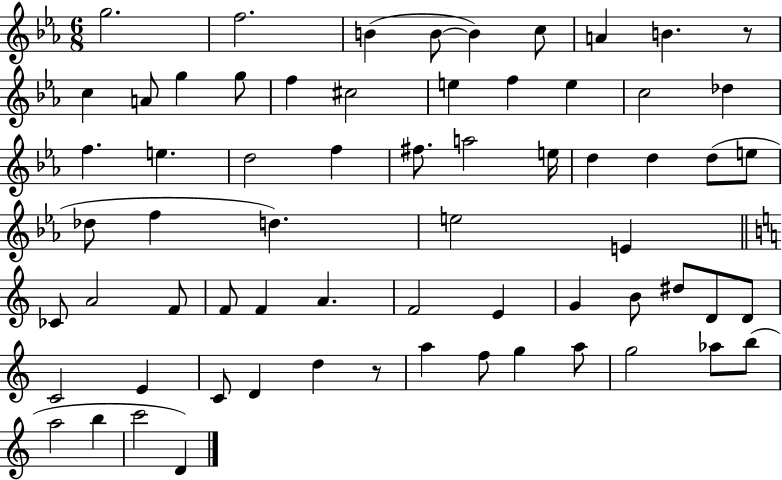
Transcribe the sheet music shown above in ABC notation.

X:1
T:
M:6/8
L:1/8
K:Eb
g6 | f6 | (=B2 =B- =B2) c | =A2 =B3 z |
c2 =A g2 g | f2 ^c4 | =e2 f2 =e2 | c4 _d2 |
f3 =e3 | d4 f2 | ^f3/2 =a4 =e/2 | d2 d2 (d =e |
_d f2 =d3) | =e4 =E2 ||
K:Am
_C A4 F | F F2 A3 | F4 E2 | G2 B ^d =D =D |
C4 E2 | C D2 d2 z | a2 f g2 a | g4 _a (b |
a4 b2 | c'4 D2) |]